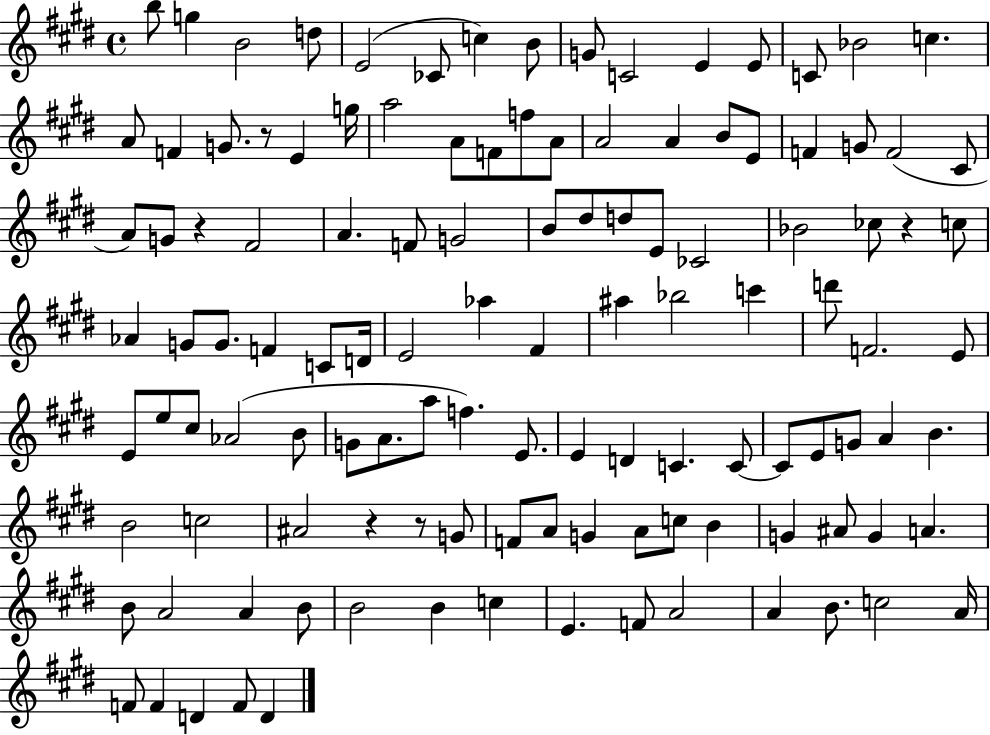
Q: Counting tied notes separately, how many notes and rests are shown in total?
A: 119